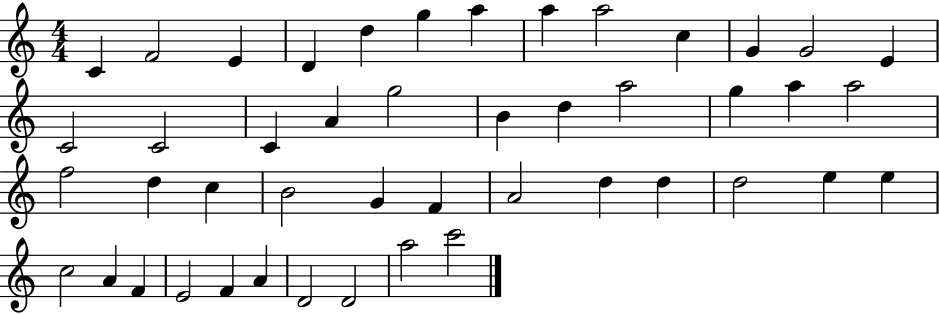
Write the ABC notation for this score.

X:1
T:
M:4/4
L:1/8
K:C
C2 F4 E2 | D2 d2 g2 a2 | a2 a4 c2 | G2 G4 E2 |
C4 C4 | C2 A2 g4 | B2 d2 a4 | g2 a2 a4 |
f4 d2 c2 | B4 G2 F2 | A4 d2 d2 | d4 e2 e2 |
c4 A2 F2 | E4 F2 A2 | D4 D4 | a4 c'4 |]